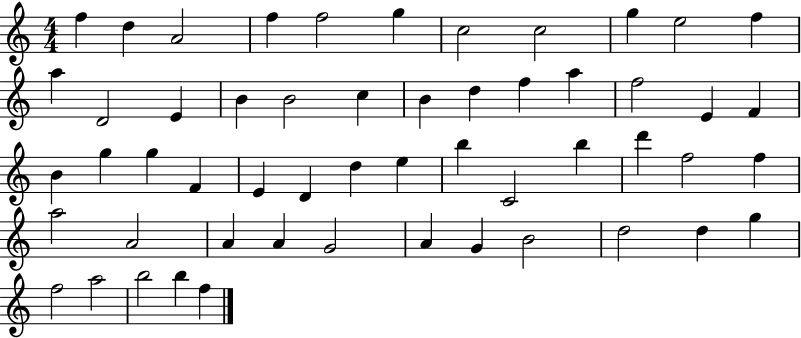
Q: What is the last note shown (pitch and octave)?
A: F5